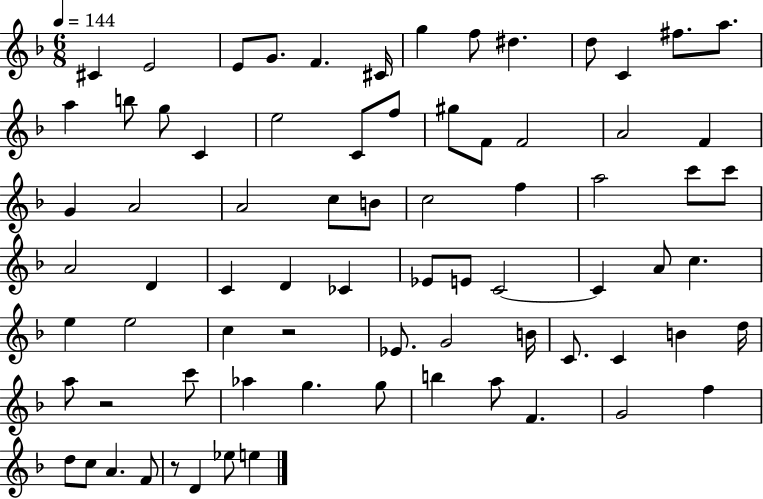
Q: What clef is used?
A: treble